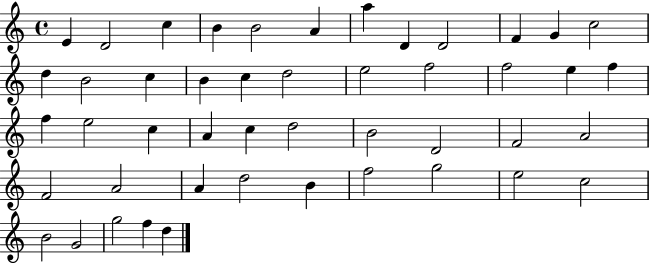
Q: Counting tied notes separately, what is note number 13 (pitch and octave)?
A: D5